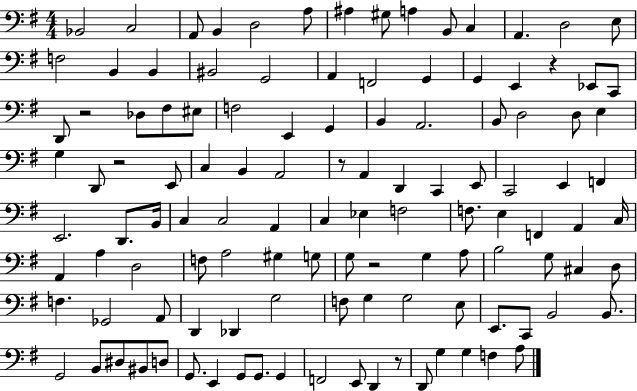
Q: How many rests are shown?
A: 6